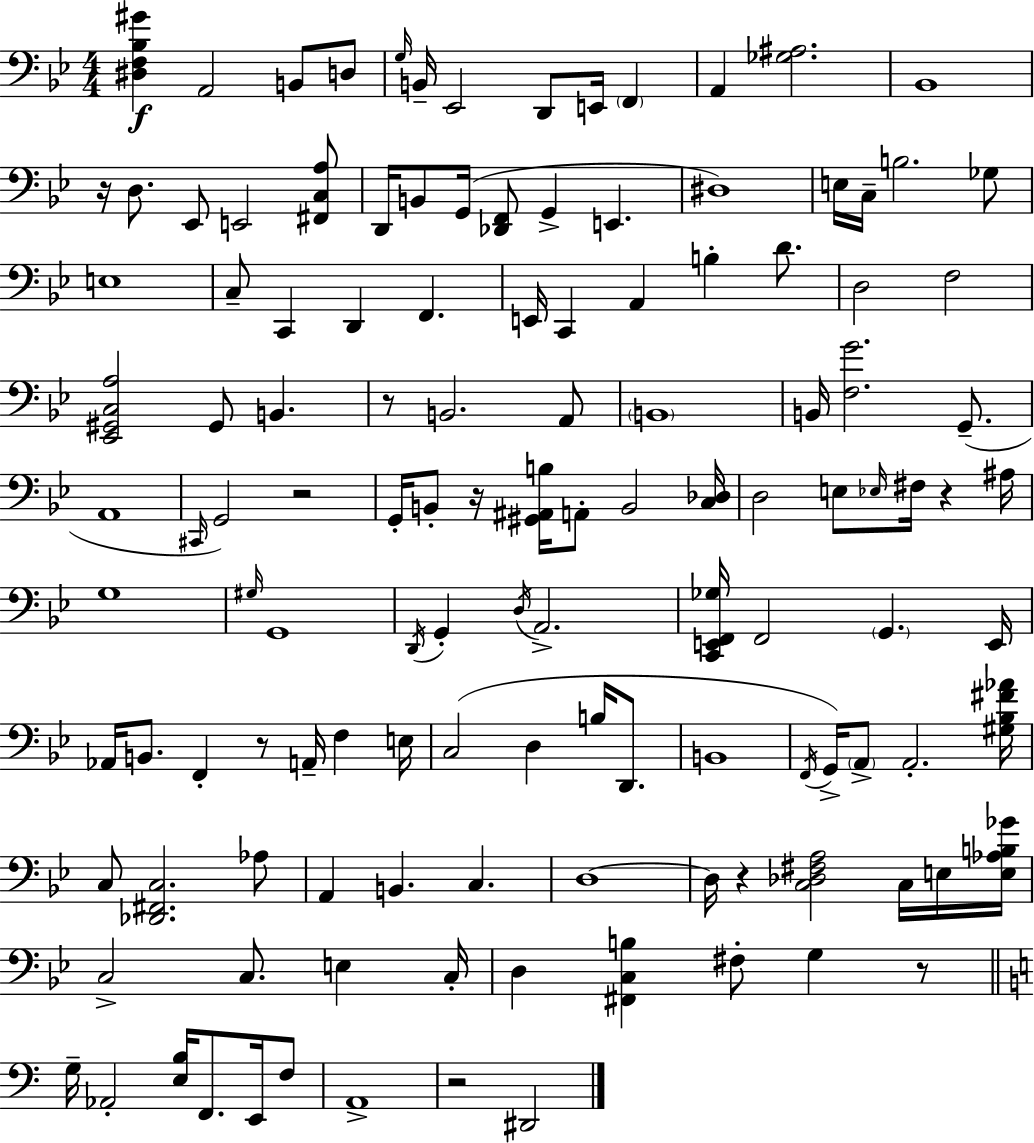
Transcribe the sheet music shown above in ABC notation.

X:1
T:
M:4/4
L:1/8
K:Gm clef=bass
!f![^D,F,B,^G]2 A,,4 =B,, =D, | {G,/2} !tenuto!=B,,/2 E,,4 D,, =E,,/2 F,,2 | A,,2 [_G,^A,]6 | B,,8 |
z/2 D,3/2 E,, =E,,4 [^F,,C,A,] | D,,/2 =B,, (G,,/2 [_D,,F,,] !accent!G,,2 =E,,3 | ^D,8) | =E,/2 !tenuto!C,/2 =B,6 _G, |
=E,8 | !tenuto!C, C,,2 D,,2 F,,3 | =E,,/2 C,,2 A,,2 .=B,2 D3/2 | D,4 F,4 |
[E,,^G,,C,A,]4 ^G,, =B,,3 | z =B,,6 A,, | =B,,8 | =B,,/2 [F,G]6 (!tenuto!G,,3/2 |
A,,8 | {^C,,/2} G,,4) z4 | .G,,/2 .=B,, z/2 [^G,,^A,,=B,]/2 .=A,, =B,,4 [C,_D,]/2 | D,4 =E, {_E,/2} ^F,/2 z2 ^A,/2 |
G,8 | {^G,/2} =G,,8 | {/D,,/2} .G,,2 {/D,/2} !accent!A,,6 | [C,,=E,,F,,_G,]/2 F,,4 =G,,3 =E,,/2 |
_A,,/2 =B,,3/2 .F,,2 z !tenuto!=A,,/2 F,2 =E,/2 | (C,4 D,2 =B,/2 D,,3/2 | =B,,8 | {/F,,/2} !accent!G,,/2) !accent!A,, .A,,6 [^G,B,^F_A]/2 |
C, [_D,,^F,,C,]6 _A, | A,,2 =B,,3 C,3 | D,8- | D,/2 z2 [C,_D,^F,A,]4 C,/2 =E,/2 [=E,_A,=B,_G]/2 |
!accent!C,4 C,3/2 =E,2 .C,/2 | D,2 [^F,,C,=B,]2 .^F, G,2 z ||
K:C clef=bass
!tenuto!G,/2 ._A,,4 [E,B,]/2 F,,3/2 E,,/2 F, | !accent!A,,8 | z4 ^D,,4 |]